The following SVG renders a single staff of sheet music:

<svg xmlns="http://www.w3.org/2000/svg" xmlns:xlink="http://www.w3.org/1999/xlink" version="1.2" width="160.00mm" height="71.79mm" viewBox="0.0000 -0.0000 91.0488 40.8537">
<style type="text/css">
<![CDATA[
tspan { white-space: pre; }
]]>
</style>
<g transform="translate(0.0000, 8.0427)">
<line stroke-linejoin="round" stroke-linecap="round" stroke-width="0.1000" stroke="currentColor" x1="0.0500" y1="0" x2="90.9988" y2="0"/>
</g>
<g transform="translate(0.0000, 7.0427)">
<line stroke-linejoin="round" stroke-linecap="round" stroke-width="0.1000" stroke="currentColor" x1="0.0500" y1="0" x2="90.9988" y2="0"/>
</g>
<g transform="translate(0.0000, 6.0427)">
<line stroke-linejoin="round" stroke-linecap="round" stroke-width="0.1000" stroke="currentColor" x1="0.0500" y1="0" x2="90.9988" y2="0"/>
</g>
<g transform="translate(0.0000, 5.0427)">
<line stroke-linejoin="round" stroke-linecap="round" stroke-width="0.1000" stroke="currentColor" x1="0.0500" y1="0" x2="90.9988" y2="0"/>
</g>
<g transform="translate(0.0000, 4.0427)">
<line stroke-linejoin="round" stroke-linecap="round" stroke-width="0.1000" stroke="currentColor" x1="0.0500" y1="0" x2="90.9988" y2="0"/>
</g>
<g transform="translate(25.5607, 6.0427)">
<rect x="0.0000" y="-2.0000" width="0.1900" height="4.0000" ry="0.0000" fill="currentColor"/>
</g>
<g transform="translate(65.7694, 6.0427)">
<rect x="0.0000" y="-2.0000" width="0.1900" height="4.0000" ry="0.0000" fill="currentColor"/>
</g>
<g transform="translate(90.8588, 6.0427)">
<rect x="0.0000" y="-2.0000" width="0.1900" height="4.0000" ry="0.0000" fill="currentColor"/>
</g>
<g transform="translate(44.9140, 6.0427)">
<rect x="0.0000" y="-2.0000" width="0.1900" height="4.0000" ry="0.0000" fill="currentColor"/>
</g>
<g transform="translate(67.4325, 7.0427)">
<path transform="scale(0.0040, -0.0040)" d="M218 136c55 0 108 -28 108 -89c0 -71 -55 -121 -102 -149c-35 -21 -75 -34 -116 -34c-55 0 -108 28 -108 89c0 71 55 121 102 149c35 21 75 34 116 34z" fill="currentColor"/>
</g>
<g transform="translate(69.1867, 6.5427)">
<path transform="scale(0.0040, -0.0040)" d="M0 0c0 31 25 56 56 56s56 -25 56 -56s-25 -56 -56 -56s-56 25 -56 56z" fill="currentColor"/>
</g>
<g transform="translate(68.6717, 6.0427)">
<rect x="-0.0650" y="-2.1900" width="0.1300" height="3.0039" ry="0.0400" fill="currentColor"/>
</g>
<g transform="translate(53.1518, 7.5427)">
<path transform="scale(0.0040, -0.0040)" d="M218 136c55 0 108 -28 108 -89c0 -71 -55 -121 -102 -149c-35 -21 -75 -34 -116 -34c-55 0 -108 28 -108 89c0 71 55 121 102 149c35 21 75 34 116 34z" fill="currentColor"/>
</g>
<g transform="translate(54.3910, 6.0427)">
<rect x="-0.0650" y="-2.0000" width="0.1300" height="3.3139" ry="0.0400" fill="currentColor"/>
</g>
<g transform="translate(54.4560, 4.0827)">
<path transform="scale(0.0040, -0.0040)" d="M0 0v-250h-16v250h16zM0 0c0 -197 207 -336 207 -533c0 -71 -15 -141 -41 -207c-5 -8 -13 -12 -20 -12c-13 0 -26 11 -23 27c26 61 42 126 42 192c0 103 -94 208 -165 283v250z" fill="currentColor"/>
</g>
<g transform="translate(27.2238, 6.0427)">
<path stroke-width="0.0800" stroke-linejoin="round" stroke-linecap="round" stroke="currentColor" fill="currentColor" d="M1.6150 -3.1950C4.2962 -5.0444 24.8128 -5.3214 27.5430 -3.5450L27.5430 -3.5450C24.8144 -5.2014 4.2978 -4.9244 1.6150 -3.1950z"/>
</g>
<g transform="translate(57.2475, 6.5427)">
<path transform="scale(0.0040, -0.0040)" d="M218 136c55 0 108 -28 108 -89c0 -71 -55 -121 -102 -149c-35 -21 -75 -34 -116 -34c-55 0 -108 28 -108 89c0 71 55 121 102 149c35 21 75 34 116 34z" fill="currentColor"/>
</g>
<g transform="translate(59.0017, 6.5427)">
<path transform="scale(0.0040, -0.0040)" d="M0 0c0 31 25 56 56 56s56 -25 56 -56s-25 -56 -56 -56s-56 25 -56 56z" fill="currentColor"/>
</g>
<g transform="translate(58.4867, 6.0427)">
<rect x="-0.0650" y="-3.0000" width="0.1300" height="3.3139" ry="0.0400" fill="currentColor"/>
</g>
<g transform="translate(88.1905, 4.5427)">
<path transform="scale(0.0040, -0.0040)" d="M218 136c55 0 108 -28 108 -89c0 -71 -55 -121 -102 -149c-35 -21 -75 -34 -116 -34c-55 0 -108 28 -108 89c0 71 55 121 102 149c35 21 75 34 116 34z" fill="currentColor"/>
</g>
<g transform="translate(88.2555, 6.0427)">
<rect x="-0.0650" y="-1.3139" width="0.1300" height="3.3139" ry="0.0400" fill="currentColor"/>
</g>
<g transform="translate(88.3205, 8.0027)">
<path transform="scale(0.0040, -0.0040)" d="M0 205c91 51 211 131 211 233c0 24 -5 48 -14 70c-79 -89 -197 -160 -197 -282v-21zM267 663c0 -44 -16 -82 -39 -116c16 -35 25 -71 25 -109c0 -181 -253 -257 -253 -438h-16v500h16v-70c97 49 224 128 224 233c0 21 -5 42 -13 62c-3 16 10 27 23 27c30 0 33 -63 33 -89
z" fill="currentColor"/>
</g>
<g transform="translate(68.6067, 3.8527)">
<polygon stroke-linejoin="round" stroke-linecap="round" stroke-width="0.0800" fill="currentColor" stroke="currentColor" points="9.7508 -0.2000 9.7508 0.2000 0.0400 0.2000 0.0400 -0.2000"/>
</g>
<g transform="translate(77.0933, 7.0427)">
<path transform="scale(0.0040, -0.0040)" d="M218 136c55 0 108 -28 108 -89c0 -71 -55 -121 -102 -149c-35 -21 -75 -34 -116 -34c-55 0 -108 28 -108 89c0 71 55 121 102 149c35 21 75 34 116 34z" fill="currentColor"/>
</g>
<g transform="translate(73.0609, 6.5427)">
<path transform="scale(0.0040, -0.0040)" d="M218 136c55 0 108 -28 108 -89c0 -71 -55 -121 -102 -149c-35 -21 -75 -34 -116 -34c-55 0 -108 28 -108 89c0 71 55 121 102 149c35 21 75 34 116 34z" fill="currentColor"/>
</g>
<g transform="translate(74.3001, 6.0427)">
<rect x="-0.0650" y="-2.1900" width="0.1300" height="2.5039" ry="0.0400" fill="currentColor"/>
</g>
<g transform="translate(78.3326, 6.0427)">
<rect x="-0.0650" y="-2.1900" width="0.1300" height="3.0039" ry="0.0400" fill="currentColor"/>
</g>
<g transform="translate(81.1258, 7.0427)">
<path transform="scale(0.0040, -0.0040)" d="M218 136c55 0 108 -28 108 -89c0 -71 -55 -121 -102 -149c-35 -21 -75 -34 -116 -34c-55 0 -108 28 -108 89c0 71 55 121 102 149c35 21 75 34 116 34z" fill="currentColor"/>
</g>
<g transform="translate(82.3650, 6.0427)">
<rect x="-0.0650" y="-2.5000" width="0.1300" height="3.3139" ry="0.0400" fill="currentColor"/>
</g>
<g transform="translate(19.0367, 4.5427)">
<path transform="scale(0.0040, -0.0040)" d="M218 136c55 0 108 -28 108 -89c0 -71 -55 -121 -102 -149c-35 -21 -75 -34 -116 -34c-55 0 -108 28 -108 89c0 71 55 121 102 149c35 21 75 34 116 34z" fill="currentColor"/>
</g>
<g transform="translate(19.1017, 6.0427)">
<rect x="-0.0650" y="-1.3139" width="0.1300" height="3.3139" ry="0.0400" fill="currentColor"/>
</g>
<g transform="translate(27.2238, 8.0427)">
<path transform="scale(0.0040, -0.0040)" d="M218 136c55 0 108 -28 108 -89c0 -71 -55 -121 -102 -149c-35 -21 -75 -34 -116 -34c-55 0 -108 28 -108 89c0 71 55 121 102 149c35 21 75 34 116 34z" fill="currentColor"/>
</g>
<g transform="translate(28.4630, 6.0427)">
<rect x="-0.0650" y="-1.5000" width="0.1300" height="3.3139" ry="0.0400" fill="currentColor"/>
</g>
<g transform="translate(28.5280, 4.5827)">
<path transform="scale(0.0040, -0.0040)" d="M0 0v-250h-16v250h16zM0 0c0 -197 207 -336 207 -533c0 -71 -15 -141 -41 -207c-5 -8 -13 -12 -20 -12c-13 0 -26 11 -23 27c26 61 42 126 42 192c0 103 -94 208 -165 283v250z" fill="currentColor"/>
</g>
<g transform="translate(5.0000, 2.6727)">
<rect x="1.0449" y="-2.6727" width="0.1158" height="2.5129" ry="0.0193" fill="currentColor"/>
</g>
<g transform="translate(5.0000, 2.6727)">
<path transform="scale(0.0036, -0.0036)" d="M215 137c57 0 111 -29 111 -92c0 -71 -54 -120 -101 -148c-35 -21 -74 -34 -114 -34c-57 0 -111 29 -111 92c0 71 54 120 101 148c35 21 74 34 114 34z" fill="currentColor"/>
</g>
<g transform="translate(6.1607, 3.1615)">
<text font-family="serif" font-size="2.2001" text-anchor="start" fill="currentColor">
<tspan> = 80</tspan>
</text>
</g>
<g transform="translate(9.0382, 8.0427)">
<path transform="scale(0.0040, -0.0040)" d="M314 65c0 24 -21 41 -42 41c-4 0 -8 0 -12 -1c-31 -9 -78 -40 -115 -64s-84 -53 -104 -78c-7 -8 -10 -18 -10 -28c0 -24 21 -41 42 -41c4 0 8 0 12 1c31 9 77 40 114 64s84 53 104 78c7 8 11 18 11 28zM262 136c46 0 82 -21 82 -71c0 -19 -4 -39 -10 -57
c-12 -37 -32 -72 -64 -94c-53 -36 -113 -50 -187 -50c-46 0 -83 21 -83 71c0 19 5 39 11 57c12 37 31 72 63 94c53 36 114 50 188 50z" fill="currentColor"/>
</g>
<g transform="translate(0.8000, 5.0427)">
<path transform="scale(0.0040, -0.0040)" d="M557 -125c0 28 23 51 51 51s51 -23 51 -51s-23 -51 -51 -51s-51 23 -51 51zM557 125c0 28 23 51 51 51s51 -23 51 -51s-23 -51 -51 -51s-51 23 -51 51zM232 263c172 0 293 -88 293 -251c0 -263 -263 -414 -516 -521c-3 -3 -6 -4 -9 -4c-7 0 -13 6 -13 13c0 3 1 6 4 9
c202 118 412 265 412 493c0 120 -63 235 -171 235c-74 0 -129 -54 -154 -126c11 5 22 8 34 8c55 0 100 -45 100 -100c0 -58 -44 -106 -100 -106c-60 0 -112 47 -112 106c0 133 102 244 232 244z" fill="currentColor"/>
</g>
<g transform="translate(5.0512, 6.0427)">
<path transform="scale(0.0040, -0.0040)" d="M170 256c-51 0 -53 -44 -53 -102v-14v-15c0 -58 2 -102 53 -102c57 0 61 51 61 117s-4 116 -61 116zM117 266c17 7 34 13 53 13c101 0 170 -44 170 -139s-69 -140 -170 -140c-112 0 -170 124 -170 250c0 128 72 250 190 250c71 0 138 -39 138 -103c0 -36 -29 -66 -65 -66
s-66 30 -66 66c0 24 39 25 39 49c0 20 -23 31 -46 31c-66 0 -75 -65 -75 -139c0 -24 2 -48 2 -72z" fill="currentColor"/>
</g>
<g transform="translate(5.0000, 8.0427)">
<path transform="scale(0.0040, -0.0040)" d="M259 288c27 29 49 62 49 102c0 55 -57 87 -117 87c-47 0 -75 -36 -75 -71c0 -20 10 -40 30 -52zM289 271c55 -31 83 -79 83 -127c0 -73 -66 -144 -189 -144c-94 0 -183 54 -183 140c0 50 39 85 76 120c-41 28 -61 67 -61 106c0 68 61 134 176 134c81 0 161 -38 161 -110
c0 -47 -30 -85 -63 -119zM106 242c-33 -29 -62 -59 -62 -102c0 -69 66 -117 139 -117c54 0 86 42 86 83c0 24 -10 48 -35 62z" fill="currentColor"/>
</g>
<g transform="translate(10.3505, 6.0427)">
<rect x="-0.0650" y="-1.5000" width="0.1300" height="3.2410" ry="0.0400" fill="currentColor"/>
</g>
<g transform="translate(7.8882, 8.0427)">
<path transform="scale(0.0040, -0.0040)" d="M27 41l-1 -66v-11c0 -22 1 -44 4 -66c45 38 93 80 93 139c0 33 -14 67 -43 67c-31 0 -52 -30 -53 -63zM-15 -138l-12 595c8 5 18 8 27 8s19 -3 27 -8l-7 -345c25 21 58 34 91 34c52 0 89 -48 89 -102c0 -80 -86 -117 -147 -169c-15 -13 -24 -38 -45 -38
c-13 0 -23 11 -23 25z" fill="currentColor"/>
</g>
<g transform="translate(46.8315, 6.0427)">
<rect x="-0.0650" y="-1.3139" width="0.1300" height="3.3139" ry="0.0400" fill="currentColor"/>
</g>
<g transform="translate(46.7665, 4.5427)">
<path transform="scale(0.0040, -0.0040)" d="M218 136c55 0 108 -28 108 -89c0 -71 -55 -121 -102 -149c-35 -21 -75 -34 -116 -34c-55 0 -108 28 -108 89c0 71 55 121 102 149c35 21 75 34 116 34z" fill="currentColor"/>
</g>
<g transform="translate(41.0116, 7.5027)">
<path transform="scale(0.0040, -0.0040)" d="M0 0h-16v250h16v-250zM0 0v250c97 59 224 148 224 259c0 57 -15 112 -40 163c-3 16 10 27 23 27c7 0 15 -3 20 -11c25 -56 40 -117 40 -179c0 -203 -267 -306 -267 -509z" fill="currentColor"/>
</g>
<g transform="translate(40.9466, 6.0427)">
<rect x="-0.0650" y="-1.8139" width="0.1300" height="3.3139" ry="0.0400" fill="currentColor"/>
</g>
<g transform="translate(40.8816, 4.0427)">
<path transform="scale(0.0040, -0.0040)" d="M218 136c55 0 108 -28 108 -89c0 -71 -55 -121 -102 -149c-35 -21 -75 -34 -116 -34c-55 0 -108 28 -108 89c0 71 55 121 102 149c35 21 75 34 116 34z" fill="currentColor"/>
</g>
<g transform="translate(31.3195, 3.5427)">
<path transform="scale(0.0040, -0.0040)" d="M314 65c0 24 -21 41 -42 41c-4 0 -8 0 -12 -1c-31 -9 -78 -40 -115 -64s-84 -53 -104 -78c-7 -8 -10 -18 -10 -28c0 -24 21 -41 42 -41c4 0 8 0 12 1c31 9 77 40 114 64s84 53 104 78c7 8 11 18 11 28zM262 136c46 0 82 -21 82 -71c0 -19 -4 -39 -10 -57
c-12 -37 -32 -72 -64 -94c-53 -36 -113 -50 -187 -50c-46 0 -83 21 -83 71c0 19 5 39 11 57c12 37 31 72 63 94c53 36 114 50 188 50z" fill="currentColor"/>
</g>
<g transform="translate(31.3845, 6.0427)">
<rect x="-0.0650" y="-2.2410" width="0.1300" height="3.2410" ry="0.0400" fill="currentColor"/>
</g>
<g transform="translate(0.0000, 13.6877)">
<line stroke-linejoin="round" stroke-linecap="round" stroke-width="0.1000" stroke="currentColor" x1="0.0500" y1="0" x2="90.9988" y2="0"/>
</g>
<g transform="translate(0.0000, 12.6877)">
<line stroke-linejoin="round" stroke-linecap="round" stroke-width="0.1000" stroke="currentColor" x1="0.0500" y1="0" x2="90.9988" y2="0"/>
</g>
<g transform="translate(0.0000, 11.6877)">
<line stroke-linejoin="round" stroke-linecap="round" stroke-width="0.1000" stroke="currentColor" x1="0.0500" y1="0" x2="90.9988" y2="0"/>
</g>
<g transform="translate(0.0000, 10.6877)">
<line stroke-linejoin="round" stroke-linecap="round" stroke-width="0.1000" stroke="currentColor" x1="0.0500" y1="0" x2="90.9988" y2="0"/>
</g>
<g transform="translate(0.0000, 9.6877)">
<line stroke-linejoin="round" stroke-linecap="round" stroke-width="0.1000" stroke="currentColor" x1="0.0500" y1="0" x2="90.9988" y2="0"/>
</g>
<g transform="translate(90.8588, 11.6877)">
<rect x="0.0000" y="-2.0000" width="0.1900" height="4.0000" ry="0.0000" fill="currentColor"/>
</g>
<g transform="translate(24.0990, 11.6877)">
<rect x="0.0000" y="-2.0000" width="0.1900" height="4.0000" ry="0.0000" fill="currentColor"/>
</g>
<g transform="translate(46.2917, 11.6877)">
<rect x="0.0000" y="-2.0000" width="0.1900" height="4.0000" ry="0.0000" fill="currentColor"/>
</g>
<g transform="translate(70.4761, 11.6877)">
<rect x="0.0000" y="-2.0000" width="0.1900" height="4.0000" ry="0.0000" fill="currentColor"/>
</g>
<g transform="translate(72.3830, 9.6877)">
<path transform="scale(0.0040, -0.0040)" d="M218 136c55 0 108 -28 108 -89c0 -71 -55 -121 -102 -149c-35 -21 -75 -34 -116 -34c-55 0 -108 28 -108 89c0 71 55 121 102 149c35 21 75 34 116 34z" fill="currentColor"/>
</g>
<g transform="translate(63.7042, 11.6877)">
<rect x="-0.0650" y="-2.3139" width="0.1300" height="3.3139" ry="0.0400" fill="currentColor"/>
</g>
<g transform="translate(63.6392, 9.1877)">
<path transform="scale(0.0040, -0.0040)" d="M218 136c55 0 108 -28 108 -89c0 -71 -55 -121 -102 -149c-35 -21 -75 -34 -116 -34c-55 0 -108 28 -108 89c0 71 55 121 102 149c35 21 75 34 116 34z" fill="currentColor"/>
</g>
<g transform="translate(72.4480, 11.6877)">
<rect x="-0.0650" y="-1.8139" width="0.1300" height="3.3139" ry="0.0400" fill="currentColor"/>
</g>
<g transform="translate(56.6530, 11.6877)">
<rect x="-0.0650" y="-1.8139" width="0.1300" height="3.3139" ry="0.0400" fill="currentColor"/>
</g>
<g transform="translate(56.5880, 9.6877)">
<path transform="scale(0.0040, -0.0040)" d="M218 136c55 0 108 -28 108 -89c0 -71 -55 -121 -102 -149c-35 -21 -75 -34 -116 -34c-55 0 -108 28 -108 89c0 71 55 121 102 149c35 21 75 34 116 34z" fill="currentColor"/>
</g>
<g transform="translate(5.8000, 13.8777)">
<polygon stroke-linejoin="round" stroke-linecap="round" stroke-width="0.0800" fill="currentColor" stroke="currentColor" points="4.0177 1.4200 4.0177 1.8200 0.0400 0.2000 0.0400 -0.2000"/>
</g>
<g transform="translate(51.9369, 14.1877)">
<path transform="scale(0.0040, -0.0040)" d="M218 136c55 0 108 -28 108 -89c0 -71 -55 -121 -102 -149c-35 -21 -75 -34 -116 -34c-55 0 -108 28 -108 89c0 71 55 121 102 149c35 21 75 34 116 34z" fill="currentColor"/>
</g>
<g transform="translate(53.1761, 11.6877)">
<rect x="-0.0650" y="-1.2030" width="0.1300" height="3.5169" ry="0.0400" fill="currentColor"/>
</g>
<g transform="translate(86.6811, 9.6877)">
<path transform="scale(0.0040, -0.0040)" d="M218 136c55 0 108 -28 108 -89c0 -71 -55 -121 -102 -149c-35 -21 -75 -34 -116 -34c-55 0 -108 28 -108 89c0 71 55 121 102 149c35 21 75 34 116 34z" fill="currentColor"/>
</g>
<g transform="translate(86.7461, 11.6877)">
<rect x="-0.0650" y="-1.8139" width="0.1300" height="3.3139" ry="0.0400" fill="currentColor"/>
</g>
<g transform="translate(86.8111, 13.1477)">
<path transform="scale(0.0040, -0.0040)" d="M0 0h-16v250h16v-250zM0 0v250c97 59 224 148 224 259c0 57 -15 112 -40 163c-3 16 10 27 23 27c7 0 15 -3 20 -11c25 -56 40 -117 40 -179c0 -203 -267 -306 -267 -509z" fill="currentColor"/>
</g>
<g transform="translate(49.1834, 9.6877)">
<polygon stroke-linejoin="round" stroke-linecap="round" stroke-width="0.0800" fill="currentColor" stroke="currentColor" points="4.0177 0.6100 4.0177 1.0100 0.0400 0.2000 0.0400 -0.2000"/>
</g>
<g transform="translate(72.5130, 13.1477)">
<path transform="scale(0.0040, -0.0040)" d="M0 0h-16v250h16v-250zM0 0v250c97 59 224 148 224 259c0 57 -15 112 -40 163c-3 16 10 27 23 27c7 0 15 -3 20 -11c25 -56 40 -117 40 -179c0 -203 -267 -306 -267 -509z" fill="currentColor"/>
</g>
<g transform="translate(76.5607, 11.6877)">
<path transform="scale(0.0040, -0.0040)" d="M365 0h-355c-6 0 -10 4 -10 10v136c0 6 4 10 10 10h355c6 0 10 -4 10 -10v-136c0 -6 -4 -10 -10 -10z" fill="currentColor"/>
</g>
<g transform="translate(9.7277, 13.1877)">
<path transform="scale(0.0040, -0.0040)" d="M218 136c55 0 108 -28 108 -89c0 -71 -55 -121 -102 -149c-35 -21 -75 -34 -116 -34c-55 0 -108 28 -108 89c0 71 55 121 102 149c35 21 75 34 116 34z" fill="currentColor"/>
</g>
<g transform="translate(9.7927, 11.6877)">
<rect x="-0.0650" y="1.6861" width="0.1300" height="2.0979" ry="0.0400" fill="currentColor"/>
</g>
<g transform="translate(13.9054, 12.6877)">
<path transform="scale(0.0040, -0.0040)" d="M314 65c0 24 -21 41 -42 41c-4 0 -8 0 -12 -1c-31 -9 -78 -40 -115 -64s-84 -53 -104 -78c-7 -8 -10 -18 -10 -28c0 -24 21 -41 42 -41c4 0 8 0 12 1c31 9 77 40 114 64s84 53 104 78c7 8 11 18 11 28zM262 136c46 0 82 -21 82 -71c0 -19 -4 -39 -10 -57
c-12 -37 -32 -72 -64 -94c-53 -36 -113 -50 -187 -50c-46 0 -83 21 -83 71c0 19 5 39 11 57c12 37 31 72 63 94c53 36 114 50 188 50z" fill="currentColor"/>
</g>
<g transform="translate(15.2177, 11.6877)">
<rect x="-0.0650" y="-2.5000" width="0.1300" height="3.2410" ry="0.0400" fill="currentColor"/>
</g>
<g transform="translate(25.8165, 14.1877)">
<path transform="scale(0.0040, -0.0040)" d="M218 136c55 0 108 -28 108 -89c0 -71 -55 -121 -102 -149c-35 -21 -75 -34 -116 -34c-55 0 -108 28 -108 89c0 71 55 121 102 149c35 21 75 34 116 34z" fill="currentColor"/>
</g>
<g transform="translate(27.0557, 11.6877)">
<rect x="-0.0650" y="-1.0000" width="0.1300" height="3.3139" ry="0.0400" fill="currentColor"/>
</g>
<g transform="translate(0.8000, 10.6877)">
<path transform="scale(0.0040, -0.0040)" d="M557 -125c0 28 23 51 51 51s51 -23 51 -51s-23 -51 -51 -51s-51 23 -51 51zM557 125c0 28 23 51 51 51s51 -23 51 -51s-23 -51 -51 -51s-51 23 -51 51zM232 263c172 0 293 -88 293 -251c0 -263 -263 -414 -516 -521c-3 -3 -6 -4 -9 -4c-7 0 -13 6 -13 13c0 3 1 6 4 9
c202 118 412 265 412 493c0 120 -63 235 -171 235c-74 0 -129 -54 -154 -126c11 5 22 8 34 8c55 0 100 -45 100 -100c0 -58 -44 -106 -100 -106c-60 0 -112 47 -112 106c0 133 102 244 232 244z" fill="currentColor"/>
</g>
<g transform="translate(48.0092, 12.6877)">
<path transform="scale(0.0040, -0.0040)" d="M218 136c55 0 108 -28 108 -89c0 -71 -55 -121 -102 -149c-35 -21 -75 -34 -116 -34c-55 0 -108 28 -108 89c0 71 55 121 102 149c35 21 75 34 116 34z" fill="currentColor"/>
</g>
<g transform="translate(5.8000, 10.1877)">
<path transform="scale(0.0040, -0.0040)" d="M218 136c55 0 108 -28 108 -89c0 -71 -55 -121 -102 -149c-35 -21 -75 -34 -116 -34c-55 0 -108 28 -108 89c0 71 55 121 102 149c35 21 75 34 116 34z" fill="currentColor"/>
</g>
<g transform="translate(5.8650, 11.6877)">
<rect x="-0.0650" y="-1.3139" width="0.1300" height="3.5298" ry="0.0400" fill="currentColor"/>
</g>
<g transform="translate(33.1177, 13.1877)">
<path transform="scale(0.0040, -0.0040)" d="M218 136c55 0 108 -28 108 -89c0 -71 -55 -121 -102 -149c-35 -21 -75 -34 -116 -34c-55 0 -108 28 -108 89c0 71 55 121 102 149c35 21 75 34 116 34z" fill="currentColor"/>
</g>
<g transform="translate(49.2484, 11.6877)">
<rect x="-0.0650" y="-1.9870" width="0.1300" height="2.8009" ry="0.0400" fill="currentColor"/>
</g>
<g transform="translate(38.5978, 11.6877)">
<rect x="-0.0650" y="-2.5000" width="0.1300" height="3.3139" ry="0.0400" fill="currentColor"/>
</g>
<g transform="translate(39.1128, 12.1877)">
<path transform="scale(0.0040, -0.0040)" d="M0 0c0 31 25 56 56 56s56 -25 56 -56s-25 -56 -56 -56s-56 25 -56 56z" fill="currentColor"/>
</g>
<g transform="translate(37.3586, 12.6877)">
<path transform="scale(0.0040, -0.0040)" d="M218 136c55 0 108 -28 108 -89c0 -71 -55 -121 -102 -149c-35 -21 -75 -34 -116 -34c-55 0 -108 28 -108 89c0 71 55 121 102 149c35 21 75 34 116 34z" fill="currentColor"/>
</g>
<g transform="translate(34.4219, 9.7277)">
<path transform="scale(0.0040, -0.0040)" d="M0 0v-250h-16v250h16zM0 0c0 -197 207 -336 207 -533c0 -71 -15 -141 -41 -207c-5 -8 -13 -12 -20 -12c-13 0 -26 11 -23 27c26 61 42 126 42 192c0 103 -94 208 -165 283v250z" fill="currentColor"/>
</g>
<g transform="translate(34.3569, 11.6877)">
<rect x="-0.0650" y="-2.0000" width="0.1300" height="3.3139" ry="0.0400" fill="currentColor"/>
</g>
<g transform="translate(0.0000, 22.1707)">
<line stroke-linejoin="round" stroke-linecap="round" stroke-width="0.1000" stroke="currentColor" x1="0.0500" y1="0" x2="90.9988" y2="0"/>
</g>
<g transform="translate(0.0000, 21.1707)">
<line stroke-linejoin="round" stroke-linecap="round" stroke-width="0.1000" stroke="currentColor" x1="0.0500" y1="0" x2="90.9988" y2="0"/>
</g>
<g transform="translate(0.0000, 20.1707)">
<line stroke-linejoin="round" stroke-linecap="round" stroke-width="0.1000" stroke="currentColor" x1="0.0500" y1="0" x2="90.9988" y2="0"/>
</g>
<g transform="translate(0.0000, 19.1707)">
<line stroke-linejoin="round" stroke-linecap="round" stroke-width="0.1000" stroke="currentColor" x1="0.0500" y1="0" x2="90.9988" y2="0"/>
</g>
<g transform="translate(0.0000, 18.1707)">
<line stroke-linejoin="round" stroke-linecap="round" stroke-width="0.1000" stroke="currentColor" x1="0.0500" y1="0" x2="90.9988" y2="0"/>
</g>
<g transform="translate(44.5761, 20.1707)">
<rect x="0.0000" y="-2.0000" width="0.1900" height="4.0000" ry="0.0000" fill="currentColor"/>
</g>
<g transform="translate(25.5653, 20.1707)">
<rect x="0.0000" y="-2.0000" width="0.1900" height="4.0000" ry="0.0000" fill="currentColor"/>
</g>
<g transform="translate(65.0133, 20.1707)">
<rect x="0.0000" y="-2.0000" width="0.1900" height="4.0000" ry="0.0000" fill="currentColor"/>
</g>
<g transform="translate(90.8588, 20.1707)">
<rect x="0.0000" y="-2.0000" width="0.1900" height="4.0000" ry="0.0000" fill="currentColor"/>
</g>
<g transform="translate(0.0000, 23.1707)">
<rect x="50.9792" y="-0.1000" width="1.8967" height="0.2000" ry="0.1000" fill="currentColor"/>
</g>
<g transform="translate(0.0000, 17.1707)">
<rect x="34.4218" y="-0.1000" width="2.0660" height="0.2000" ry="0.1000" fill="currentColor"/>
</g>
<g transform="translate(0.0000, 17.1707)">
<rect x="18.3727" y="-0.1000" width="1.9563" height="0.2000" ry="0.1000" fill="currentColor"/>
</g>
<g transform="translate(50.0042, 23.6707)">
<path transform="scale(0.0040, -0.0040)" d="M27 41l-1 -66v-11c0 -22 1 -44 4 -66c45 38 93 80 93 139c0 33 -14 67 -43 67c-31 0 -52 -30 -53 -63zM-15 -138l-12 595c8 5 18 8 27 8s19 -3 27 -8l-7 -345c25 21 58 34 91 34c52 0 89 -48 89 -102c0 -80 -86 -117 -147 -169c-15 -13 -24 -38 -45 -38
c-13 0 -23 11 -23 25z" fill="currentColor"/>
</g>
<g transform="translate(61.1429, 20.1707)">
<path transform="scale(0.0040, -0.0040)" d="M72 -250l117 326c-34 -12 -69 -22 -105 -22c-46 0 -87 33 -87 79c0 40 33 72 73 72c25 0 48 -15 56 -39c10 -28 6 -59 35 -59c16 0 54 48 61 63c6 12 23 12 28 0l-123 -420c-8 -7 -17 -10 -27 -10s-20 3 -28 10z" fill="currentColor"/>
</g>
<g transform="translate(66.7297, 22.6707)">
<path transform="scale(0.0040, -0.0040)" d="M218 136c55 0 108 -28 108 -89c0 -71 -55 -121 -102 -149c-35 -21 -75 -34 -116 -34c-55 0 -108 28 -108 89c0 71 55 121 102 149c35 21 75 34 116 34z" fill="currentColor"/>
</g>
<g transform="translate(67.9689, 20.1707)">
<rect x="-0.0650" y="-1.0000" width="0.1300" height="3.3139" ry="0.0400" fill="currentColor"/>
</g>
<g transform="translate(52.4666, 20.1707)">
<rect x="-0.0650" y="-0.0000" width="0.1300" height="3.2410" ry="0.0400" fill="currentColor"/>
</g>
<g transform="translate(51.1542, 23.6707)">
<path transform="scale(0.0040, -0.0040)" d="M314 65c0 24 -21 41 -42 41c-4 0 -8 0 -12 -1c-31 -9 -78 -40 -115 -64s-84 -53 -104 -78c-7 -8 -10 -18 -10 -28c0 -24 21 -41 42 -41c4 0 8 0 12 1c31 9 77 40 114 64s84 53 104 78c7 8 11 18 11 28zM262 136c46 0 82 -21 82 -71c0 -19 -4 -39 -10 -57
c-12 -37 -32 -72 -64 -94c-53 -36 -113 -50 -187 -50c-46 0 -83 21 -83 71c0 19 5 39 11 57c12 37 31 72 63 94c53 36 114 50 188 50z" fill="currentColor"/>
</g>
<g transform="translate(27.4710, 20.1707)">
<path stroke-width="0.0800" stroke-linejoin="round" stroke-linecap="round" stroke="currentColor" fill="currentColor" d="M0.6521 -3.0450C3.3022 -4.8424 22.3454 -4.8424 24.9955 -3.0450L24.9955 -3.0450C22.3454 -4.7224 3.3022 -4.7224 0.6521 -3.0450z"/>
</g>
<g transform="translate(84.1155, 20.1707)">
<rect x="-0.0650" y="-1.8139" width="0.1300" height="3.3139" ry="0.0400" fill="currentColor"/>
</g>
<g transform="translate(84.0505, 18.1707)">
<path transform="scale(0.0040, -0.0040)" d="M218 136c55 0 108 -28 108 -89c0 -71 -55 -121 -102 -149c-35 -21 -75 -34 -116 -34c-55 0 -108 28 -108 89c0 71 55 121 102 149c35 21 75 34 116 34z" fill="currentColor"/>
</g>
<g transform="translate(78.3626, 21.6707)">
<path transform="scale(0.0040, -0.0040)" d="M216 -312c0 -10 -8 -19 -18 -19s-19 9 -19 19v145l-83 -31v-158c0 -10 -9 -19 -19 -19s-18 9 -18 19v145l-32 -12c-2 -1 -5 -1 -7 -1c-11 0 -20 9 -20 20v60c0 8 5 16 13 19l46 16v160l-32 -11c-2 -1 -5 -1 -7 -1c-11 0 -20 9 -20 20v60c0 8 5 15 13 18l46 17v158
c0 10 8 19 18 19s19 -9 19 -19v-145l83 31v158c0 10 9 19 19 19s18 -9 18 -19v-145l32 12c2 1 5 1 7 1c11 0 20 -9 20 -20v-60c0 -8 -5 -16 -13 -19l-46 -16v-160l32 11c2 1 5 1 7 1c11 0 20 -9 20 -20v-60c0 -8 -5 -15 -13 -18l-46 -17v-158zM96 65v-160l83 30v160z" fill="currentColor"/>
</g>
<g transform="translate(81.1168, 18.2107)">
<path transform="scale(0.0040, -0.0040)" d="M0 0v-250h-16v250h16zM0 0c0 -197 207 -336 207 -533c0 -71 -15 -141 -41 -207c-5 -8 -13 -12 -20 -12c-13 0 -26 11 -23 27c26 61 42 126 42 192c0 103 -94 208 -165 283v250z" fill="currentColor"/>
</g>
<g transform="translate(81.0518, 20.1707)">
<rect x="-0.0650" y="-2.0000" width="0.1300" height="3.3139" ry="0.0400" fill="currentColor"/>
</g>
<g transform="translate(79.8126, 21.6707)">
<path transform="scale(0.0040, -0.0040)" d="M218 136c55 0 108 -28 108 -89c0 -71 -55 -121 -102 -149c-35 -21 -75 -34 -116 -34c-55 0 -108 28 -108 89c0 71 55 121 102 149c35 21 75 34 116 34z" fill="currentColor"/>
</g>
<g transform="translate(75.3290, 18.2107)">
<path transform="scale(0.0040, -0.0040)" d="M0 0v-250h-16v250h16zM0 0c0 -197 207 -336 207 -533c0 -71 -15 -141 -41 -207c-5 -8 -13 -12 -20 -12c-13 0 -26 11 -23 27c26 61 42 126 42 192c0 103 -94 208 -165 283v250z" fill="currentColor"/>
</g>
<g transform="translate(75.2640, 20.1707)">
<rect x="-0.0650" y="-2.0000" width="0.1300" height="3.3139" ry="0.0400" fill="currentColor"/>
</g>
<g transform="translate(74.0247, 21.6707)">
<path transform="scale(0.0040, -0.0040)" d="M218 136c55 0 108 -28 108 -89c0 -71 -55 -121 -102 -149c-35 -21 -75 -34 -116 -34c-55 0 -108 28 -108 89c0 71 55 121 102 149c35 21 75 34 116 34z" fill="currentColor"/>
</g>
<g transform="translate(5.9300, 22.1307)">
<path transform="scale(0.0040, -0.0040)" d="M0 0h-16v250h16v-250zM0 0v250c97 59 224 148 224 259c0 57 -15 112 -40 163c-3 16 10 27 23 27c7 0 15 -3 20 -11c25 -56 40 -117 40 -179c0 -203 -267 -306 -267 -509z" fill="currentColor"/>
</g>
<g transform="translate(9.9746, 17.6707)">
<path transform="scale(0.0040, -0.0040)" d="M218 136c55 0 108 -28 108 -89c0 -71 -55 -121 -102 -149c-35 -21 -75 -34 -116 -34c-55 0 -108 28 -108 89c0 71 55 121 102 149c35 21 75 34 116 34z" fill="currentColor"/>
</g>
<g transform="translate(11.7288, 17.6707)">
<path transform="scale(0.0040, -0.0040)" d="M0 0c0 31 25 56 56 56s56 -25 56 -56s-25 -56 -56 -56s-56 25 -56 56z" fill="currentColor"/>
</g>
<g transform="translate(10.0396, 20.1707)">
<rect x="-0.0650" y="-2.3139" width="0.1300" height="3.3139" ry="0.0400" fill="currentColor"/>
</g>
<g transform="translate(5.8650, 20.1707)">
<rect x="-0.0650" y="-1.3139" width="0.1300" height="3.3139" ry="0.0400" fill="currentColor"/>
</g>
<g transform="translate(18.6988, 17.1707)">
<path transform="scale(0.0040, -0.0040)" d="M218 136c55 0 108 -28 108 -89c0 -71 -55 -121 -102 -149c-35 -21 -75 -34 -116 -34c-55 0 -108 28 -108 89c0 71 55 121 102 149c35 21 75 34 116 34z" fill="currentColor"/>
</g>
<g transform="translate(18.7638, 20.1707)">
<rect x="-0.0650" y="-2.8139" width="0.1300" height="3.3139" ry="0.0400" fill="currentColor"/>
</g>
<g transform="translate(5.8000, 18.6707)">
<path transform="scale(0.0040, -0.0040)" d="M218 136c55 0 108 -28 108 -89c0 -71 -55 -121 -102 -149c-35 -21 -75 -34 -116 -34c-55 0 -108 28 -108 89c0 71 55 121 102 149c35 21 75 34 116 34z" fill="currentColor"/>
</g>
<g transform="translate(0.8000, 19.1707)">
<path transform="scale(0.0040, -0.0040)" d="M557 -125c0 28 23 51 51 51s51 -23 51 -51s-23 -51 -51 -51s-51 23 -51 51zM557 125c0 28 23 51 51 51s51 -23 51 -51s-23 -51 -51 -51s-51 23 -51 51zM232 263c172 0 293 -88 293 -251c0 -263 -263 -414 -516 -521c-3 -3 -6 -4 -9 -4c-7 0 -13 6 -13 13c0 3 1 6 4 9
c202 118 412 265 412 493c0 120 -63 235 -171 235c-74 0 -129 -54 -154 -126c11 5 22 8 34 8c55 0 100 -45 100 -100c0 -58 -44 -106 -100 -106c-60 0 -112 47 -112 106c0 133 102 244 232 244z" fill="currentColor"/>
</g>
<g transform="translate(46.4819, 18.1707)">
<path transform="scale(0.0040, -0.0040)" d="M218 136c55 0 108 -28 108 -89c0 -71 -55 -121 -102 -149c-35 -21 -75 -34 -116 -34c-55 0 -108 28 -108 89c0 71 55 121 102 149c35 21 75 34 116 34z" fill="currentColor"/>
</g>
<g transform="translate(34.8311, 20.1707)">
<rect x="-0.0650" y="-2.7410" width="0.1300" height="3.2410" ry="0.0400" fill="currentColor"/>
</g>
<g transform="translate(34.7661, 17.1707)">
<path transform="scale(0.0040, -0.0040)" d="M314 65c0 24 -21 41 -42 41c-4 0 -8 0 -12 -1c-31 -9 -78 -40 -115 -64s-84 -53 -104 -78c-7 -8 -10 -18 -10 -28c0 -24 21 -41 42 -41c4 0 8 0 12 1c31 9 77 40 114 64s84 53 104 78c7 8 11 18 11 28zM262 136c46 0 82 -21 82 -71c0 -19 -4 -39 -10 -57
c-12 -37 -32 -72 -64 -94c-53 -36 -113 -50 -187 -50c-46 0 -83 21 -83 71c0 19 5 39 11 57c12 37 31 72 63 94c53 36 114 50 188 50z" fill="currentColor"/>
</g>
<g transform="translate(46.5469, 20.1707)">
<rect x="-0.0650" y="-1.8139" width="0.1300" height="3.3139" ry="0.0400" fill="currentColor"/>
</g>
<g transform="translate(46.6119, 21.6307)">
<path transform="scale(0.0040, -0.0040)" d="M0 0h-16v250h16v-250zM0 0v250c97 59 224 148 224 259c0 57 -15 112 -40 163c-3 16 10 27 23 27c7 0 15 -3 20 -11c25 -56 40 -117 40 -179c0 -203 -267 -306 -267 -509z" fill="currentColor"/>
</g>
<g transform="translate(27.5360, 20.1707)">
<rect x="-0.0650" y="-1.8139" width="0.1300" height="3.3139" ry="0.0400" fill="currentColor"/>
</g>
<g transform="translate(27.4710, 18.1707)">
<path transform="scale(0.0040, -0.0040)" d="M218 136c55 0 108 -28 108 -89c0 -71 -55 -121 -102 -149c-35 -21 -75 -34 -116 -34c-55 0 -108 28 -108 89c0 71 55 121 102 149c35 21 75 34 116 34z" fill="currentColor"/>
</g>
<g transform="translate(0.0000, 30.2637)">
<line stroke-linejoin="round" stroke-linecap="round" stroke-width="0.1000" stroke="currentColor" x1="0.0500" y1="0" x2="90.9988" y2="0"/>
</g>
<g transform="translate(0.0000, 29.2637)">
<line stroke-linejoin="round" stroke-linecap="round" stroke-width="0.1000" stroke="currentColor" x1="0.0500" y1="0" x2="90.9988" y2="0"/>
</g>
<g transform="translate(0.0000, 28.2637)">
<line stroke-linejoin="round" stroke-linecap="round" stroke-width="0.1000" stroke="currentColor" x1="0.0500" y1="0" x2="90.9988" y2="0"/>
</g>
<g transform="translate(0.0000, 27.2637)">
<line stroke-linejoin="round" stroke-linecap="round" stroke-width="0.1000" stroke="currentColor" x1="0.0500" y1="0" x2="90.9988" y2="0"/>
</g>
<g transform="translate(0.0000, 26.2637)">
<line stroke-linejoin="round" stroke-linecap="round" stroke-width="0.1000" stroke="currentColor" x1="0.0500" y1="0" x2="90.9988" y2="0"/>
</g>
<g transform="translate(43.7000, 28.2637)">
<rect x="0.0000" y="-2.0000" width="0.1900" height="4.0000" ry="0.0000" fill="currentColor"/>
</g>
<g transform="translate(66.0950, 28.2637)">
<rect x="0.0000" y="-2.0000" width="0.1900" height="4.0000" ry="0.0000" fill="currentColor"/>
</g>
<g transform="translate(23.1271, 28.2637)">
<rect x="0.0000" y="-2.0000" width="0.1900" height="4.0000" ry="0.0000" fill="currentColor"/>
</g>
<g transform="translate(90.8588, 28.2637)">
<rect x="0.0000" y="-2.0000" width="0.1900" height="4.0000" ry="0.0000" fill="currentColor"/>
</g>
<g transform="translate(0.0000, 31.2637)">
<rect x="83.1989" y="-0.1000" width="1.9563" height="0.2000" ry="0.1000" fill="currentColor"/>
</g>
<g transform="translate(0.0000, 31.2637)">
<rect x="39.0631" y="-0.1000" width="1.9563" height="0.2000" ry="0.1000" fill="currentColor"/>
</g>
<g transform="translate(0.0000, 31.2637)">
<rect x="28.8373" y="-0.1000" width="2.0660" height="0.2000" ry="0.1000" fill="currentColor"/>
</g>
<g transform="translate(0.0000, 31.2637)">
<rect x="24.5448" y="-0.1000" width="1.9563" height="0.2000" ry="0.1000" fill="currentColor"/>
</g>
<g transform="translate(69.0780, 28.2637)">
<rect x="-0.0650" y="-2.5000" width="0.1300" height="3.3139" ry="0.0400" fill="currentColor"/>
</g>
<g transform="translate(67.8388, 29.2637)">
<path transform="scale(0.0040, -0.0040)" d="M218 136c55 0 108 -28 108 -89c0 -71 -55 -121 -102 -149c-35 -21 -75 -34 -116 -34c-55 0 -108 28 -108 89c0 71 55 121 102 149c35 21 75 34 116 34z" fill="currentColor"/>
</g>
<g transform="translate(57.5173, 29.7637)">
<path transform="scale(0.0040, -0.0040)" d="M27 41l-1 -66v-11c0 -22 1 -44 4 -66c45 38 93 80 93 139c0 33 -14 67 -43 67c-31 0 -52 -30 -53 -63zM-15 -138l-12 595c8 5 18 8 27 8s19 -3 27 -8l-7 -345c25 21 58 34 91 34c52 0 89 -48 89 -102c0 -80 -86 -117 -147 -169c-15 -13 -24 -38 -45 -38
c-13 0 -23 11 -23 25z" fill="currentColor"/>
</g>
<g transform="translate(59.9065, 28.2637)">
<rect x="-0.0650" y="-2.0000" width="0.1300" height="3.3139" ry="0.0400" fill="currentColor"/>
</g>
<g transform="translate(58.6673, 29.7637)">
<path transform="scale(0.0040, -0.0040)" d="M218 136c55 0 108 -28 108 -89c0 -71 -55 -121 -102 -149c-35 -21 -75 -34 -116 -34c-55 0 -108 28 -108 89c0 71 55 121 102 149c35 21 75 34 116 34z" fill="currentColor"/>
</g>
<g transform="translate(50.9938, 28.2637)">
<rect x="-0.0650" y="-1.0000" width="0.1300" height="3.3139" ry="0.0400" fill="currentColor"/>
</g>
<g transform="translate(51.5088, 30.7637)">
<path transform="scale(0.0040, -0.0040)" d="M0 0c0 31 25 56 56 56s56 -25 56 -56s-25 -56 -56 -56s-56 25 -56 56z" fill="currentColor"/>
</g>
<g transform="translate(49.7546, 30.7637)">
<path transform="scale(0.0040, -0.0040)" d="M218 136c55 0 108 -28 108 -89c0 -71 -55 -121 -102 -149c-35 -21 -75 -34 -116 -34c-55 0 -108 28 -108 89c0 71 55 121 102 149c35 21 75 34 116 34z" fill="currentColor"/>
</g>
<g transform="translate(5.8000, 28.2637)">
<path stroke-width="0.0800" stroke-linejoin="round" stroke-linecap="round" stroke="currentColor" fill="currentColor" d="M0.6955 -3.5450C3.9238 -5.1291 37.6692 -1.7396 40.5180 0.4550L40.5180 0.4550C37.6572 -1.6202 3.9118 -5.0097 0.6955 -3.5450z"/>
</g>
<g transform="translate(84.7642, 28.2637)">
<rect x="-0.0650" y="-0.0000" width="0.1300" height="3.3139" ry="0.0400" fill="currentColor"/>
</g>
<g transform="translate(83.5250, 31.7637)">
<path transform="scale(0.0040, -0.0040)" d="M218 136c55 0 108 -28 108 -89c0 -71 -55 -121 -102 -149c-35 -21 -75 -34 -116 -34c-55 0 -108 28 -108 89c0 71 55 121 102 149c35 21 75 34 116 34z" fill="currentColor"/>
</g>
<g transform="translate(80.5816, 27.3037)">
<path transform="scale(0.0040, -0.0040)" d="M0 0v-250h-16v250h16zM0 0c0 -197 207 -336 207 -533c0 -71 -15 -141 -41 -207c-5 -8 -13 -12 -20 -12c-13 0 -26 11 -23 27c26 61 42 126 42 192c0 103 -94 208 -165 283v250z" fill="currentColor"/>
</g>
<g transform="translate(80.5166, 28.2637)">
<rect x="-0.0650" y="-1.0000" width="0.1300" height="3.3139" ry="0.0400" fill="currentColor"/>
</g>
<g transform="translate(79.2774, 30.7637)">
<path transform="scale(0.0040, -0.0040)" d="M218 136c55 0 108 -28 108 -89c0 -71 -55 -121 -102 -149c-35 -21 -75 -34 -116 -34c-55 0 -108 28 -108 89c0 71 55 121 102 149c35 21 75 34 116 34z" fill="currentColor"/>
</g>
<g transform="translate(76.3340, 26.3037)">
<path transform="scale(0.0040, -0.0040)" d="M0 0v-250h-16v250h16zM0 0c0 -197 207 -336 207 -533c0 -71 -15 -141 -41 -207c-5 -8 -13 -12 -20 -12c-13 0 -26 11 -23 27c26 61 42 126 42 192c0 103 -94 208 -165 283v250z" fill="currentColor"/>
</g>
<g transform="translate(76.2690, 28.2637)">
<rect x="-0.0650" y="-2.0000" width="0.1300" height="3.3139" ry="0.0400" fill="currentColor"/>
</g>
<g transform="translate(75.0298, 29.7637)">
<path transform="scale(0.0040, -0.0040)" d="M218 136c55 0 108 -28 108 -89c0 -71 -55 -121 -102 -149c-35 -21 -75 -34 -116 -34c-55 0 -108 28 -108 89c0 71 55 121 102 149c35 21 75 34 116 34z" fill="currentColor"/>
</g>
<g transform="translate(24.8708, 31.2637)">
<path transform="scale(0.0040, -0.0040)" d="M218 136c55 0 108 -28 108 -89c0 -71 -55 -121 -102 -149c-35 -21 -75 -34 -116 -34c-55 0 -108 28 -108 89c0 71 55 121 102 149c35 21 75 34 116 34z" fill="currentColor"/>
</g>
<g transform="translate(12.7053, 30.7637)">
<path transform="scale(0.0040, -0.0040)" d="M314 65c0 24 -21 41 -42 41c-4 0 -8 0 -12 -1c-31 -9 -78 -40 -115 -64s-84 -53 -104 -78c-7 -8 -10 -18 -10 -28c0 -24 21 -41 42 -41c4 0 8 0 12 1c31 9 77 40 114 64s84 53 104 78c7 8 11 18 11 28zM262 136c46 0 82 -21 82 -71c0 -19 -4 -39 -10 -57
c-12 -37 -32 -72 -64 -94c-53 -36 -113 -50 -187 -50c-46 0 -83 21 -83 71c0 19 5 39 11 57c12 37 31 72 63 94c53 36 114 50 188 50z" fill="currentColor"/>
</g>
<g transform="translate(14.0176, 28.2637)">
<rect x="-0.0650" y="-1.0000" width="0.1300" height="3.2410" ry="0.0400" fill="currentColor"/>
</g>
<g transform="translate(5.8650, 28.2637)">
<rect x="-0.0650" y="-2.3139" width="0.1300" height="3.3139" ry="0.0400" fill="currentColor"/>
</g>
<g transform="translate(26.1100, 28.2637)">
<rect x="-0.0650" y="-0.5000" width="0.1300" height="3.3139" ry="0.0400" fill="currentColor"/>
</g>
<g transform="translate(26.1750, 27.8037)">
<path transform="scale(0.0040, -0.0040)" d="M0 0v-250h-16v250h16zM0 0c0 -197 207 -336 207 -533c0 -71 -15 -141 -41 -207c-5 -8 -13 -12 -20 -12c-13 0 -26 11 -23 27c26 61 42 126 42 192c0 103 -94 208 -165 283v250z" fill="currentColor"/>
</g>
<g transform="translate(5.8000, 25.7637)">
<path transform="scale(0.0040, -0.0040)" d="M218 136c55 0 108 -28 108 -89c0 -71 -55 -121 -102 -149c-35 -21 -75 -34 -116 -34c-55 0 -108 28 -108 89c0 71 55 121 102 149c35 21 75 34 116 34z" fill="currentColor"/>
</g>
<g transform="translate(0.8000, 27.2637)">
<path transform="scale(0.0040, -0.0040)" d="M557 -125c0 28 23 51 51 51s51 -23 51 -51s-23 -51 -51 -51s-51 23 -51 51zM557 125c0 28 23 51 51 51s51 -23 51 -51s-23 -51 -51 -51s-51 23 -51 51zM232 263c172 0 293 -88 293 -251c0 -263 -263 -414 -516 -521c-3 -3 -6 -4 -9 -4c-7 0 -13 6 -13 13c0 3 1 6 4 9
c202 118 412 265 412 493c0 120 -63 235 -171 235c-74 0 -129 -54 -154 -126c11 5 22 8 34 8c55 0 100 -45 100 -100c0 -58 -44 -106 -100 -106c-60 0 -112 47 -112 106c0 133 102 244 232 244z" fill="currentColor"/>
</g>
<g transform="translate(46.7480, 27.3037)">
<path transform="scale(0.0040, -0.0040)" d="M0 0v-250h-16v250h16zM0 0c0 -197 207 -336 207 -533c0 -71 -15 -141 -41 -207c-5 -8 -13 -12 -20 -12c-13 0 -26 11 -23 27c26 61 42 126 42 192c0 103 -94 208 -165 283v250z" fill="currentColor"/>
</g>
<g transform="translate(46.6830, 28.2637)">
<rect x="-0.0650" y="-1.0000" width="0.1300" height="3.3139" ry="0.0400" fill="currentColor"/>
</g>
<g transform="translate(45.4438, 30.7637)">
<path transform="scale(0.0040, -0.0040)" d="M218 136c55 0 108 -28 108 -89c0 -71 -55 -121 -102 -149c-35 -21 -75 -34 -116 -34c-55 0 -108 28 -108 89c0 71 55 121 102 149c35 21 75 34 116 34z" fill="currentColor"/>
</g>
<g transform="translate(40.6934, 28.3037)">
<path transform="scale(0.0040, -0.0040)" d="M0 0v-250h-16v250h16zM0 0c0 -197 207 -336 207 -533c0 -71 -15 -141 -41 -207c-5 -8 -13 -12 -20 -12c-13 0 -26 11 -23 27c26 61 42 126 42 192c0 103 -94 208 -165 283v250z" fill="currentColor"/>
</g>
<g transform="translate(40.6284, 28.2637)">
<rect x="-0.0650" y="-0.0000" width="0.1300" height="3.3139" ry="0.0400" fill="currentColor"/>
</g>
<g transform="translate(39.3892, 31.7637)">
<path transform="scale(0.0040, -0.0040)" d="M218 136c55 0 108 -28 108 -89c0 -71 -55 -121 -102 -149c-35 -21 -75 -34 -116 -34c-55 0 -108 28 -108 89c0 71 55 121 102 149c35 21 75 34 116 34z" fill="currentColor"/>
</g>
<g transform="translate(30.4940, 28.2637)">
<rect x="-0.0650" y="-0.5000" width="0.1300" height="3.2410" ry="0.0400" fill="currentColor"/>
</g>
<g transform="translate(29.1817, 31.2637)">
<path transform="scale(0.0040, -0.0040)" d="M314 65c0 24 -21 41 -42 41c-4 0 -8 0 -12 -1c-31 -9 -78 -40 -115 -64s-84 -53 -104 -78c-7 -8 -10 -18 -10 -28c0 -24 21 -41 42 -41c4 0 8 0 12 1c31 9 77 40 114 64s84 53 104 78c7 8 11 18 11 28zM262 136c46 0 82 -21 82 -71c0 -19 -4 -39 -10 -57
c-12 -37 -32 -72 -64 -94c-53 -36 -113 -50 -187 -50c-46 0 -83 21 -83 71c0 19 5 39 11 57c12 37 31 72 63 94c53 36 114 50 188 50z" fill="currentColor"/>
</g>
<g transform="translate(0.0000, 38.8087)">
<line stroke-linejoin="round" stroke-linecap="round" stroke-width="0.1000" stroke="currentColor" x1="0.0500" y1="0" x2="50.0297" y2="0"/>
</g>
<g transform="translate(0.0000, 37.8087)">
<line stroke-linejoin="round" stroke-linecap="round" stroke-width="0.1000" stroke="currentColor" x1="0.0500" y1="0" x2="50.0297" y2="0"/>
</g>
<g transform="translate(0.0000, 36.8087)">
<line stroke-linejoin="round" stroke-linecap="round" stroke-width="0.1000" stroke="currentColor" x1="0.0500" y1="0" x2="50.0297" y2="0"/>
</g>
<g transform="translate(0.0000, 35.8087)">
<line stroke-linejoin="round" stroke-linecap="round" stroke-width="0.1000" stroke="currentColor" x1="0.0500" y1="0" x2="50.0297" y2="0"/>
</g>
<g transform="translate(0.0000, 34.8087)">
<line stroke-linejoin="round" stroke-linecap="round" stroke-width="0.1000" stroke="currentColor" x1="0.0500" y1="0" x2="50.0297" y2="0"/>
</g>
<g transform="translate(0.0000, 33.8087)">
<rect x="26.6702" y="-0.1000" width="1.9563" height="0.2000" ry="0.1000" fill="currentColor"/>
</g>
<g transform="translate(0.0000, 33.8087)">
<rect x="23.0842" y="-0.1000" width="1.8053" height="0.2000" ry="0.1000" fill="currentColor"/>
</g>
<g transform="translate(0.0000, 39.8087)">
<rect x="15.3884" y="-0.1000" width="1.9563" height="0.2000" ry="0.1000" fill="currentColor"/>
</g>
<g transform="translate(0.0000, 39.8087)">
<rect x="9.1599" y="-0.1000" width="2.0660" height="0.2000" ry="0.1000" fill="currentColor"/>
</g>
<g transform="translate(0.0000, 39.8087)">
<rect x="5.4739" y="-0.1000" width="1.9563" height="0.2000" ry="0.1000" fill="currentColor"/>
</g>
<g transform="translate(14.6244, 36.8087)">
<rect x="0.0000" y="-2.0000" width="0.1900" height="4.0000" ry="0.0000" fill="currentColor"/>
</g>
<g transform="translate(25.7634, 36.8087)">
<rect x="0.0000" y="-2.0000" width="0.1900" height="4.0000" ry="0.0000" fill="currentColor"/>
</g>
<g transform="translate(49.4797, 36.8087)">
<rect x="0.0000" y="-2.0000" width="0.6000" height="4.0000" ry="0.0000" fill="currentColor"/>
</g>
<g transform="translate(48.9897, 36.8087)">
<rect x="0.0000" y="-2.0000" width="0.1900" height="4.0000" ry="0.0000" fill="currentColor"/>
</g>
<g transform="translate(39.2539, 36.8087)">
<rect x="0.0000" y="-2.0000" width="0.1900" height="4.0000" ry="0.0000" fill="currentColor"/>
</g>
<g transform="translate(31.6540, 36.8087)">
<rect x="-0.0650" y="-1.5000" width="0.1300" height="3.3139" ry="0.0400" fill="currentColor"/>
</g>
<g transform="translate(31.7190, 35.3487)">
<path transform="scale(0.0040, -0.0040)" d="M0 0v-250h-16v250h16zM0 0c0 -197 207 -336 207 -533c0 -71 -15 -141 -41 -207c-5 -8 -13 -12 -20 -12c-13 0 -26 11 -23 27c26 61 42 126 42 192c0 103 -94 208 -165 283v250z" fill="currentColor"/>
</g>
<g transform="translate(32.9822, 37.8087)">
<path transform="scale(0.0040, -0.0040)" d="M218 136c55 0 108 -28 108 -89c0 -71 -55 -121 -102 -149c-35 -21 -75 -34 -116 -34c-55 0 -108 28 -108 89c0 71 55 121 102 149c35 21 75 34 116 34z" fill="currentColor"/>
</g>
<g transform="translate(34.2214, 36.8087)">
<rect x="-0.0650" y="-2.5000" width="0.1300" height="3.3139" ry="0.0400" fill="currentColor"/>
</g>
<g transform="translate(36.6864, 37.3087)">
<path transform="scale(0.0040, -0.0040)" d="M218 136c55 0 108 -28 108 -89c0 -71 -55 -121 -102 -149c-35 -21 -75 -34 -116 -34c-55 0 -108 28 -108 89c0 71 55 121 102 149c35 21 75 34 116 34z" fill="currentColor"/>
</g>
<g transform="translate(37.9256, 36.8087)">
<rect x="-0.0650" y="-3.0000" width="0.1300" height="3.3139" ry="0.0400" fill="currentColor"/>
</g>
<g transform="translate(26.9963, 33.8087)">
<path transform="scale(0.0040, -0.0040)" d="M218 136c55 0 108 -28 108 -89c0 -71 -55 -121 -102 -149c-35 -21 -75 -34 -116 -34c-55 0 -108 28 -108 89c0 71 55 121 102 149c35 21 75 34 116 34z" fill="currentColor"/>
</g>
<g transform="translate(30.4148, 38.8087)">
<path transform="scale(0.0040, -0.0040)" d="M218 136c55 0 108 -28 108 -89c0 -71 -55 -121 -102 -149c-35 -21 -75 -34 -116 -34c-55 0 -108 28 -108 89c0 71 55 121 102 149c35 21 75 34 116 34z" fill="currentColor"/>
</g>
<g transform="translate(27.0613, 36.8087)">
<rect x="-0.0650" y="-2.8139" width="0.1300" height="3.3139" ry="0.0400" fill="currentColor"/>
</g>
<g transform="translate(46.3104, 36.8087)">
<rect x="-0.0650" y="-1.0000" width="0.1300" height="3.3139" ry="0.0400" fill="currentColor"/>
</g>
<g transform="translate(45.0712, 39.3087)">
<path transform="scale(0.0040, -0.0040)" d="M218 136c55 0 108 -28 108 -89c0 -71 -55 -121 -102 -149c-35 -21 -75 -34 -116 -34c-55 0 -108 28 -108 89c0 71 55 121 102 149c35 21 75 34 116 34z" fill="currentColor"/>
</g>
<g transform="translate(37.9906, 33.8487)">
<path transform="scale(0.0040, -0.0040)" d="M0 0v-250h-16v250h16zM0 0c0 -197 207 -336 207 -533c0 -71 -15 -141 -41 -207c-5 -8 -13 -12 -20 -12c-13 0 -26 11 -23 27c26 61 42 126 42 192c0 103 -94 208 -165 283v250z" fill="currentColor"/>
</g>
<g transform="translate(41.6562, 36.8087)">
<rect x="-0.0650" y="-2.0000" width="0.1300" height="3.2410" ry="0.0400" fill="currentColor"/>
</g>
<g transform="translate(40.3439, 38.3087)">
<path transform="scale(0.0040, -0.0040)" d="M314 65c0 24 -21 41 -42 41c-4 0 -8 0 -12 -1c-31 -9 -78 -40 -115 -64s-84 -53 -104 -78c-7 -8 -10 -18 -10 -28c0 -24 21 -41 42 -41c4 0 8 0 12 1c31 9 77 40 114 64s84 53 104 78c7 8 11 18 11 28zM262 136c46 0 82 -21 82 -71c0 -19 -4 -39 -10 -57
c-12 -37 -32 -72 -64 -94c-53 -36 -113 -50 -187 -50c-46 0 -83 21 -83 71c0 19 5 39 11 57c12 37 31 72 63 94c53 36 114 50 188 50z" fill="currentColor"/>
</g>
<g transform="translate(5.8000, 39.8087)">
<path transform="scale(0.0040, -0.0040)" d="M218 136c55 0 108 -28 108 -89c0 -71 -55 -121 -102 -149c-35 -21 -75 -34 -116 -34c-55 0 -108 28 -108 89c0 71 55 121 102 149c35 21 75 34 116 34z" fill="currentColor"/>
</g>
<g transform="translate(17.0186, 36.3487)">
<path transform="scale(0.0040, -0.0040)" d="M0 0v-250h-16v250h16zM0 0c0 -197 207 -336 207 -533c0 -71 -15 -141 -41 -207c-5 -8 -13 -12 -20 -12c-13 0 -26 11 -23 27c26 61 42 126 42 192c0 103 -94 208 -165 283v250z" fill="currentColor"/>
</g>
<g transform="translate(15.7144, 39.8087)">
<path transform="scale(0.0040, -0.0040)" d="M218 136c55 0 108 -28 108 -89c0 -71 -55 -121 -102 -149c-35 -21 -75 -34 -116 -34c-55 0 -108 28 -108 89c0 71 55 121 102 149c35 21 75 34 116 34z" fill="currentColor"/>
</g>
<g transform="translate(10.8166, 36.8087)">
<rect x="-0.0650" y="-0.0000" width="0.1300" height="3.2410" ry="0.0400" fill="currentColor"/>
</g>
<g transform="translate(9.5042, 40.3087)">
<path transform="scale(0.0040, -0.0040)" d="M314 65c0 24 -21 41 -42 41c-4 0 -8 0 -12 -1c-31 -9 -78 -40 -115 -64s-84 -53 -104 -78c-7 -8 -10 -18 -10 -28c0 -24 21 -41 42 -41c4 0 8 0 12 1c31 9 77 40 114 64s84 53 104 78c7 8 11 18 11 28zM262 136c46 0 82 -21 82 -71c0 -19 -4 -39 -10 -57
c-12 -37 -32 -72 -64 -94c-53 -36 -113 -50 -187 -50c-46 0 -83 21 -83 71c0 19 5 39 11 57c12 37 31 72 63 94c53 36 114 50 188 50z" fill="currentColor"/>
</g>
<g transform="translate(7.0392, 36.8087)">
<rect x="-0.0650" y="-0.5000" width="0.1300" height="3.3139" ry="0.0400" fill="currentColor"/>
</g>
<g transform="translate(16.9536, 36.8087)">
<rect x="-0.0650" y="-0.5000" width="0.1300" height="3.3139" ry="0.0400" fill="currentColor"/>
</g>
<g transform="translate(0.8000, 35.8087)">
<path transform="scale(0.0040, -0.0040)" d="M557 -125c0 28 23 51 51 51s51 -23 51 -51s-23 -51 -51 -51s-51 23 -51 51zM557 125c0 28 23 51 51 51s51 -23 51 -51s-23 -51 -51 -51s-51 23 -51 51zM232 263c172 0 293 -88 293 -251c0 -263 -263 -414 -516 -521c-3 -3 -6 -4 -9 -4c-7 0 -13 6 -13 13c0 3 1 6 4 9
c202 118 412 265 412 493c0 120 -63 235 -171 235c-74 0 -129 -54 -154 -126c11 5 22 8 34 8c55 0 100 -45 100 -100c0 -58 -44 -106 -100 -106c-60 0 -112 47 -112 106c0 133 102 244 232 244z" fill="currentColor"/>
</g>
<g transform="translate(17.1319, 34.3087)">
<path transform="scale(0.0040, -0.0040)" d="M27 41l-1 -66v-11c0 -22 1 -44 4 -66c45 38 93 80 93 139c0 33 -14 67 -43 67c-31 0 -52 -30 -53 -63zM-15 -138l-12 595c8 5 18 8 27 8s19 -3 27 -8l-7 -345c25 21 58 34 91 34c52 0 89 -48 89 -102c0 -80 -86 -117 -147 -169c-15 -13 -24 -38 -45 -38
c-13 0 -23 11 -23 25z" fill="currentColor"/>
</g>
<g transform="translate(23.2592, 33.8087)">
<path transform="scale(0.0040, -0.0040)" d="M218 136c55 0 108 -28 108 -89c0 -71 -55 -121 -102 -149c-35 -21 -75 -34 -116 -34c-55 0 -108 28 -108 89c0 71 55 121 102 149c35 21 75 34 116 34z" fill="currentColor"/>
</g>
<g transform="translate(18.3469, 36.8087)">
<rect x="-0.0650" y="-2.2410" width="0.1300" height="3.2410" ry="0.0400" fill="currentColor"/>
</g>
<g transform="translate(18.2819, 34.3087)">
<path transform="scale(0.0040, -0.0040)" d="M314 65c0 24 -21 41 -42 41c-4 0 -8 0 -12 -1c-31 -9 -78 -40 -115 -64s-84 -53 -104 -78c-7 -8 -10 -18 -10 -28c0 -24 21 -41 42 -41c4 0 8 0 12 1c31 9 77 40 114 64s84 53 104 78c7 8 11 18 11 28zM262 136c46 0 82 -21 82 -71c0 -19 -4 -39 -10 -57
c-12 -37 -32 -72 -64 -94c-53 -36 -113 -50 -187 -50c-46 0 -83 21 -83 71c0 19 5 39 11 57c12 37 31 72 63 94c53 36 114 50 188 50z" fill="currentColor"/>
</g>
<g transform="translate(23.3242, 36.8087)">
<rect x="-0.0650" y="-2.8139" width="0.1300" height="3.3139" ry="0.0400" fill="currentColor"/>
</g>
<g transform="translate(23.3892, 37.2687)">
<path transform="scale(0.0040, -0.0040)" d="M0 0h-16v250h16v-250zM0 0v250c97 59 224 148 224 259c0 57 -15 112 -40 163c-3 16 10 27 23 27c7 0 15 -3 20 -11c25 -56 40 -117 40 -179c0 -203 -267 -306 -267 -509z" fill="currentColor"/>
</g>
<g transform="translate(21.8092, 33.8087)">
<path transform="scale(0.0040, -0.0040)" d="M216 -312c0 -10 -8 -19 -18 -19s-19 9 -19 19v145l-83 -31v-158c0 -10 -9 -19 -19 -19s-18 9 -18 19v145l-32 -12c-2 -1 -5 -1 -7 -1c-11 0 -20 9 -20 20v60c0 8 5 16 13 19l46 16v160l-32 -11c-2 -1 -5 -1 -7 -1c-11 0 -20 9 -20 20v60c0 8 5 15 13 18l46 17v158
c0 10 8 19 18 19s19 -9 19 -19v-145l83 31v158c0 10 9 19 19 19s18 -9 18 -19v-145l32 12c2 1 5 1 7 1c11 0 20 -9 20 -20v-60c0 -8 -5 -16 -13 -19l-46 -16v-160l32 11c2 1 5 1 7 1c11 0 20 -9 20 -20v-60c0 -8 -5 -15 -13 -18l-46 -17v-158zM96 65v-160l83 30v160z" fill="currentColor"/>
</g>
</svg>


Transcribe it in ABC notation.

X:1
T:
M:6/8
L:1/8
Q:1/4=80
K:C clef=bass
_G,,4 =G,2 | (G,, B,4 A, | G,2 A,,) C,3 | B,,3/2 C, B,, B,,2 G,/2 |
G, A,, B,,4 | F,,2 A,, B,,3 | B,, F,, A,2 B,2 | A, z4 A, |
G, B,3 C2 | (A,2 C4 | A, _D,,4) z | F,,2 A,, ^A,, =A,2 |
(B,2 F,,4 | E,, E,,4 D,, | F,,) F,,3 _A,,2 | B,,2 A,, F,, D,,2 |
E,,2 D,,4 | E,, _B,4 ^C | C2 G,, B,,2 C, | A,,4 F,,2 |]